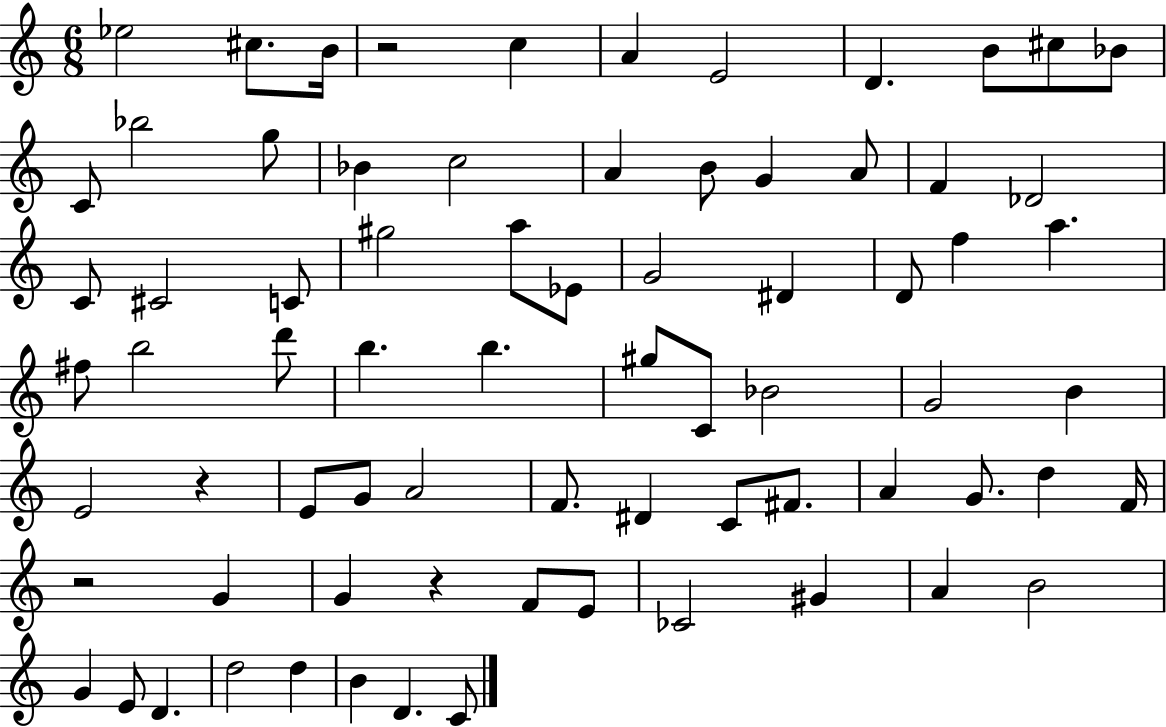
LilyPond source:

{
  \clef treble
  \numericTimeSignature
  \time 6/8
  \key c \major
  ees''2 cis''8. b'16 | r2 c''4 | a'4 e'2 | d'4. b'8 cis''8 bes'8 | \break c'8 bes''2 g''8 | bes'4 c''2 | a'4 b'8 g'4 a'8 | f'4 des'2 | \break c'8 cis'2 c'8 | gis''2 a''8 ees'8 | g'2 dis'4 | d'8 f''4 a''4. | \break fis''8 b''2 d'''8 | b''4. b''4. | gis''8 c'8 bes'2 | g'2 b'4 | \break e'2 r4 | e'8 g'8 a'2 | f'8. dis'4 c'8 fis'8. | a'4 g'8. d''4 f'16 | \break r2 g'4 | g'4 r4 f'8 e'8 | ces'2 gis'4 | a'4 b'2 | \break g'4 e'8 d'4. | d''2 d''4 | b'4 d'4. c'8 | \bar "|."
}